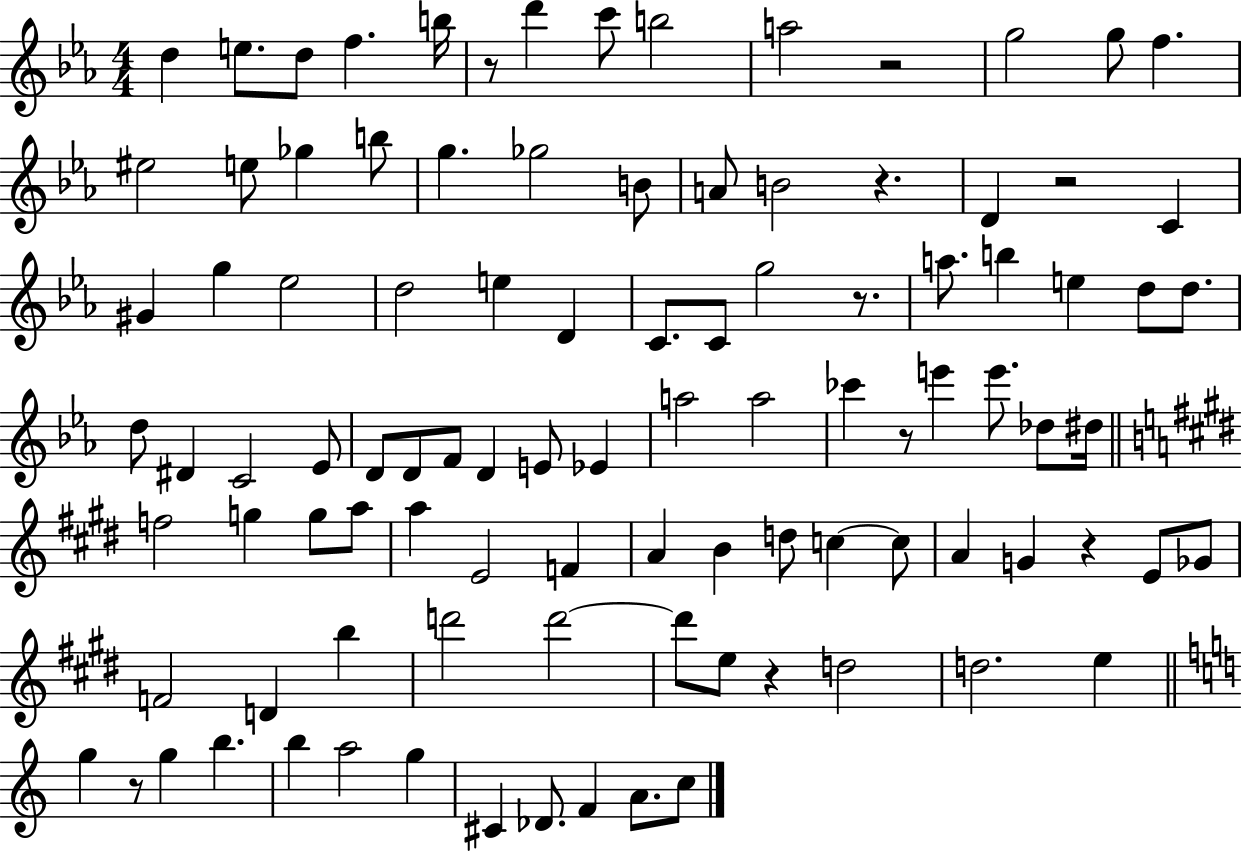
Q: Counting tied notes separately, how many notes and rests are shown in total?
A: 100